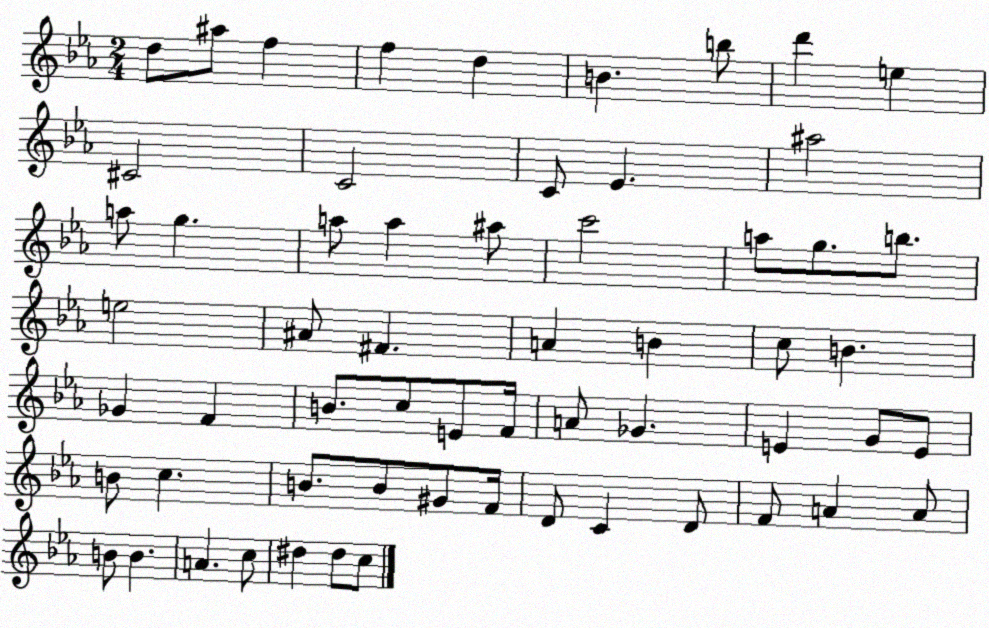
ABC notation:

X:1
T:
M:2/4
L:1/8
K:Eb
d ^a f2 | f2 d2 | =B3 =b | d'2 =e2 |
^C4 | C4 | C E3 | ^a4 |
=a g3 | =a =a2 ^a | c'4 | =a g3/2 =b3/2 |
=e4 | ^A ^F3 | =A2 =B2 | c =B3 |
_G2 F2 | =B3/2 c =E F/2 | =A _G3 | =E2 G =E |
=B c3 | =B3/2 =B ^G F/2 | D C2 D | F =A2 =A |
=B =B3 | =A3 c | ^d2 ^d c |]